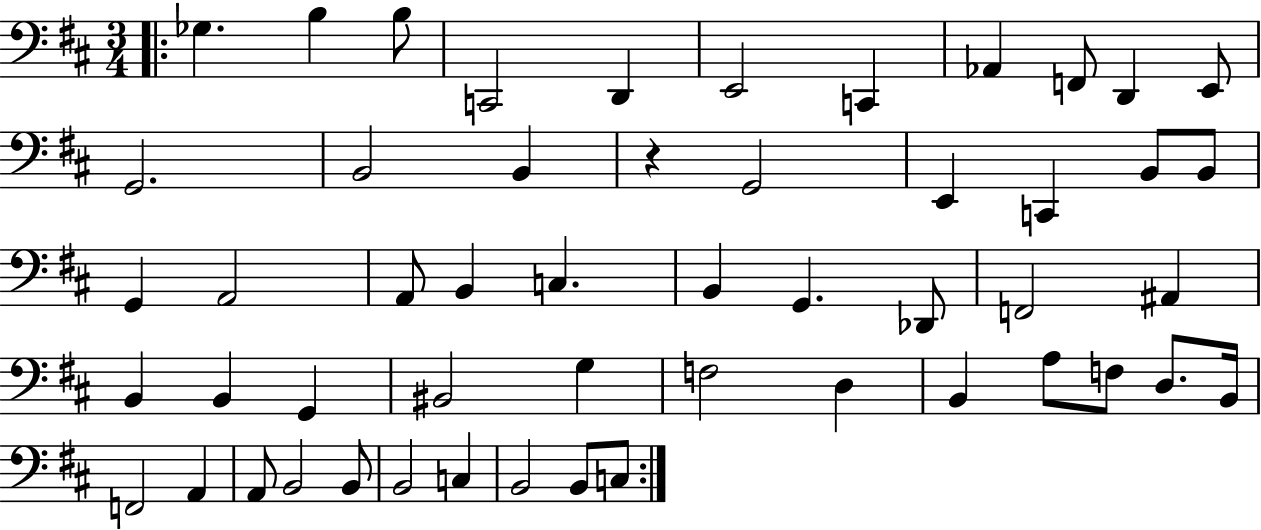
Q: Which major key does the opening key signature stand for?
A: D major